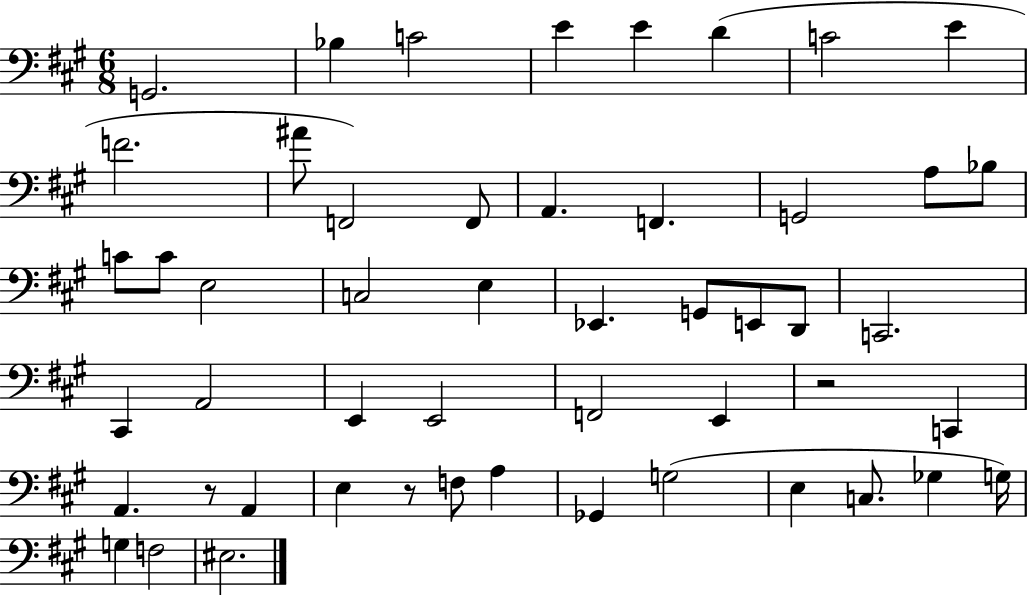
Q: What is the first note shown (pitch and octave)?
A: G2